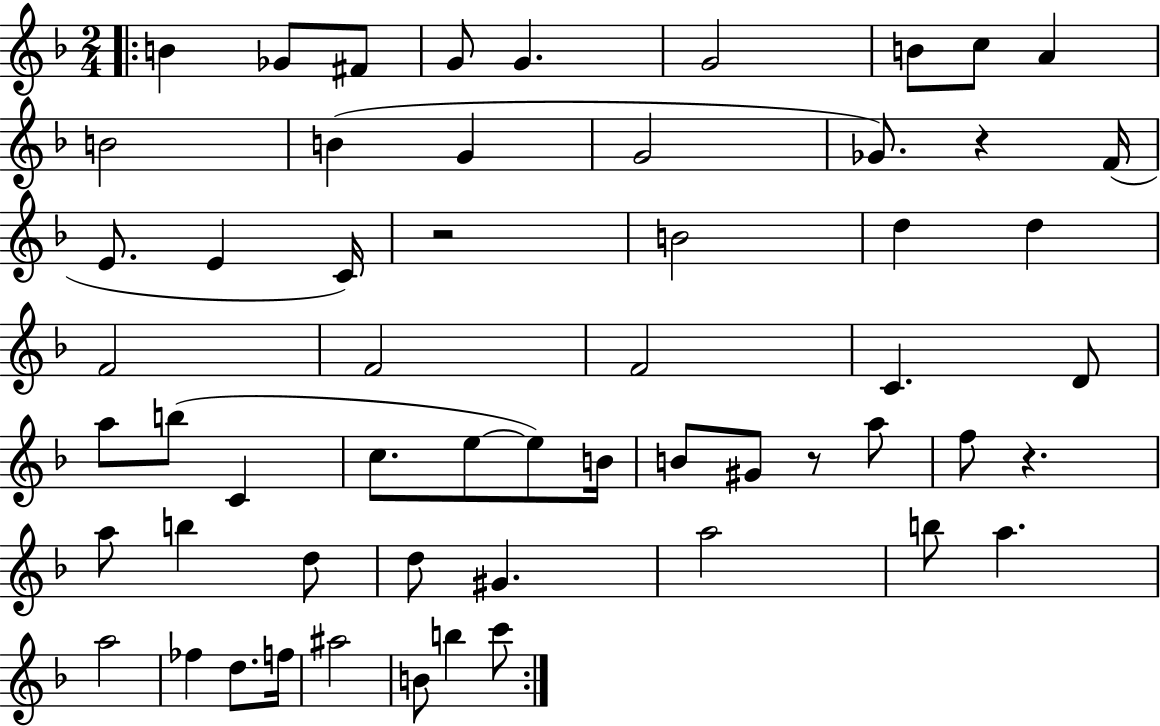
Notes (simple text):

B4/q Gb4/e F#4/e G4/e G4/q. G4/h B4/e C5/e A4/q B4/h B4/q G4/q G4/h Gb4/e. R/q F4/s E4/e. E4/q C4/s R/h B4/h D5/q D5/q F4/h F4/h F4/h C4/q. D4/e A5/e B5/e C4/q C5/e. E5/e E5/e B4/s B4/e G#4/e R/e A5/e F5/e R/q. A5/e B5/q D5/e D5/e G#4/q. A5/h B5/e A5/q. A5/h Fb5/q D5/e. F5/s A#5/h B4/e B5/q C6/e